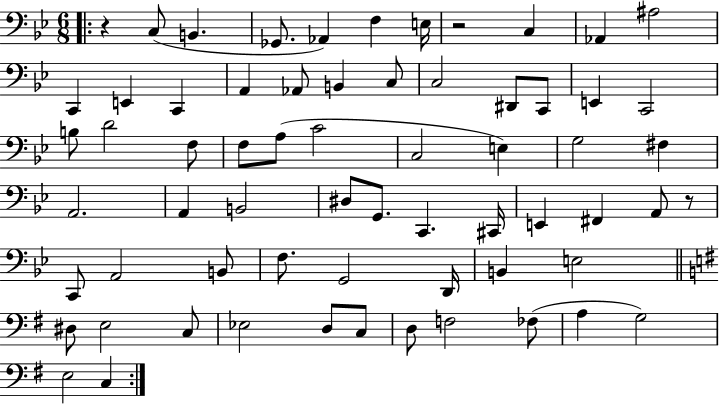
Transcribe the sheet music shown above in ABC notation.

X:1
T:
M:6/8
L:1/8
K:Bb clef=bass
|: z2 (C, =B,,3 | _G,,3/2 _A,,2) F,2 =E,/2 | z4 C,2 | _A,,2 ^A,4 |
C,,2 =E,,2 C,,2 | A,,2 _A,, =B,,2 C, | C,4 ^D,, C,, | =E,,2 C,,4 |
=B, D4 F, | F, (A, C4 | C,4 =E,2) | G,4 ^F,2 |
A,,6 | A,,2 =B,,4 | ^D, G,,3/2 C,,3 ^C,,/2 | =E,,2 ^F,,2 A,, z |
C,, A,,4 =B,, | F,3/2 G,,4 D,,/2 | =B,,2 =E,4 ||
K:G clef=bass
^D, E,4 C, | _E,4 D, C, | D, =F,4 (_F, | A,2 G,4) |
E,4 C,2 :|